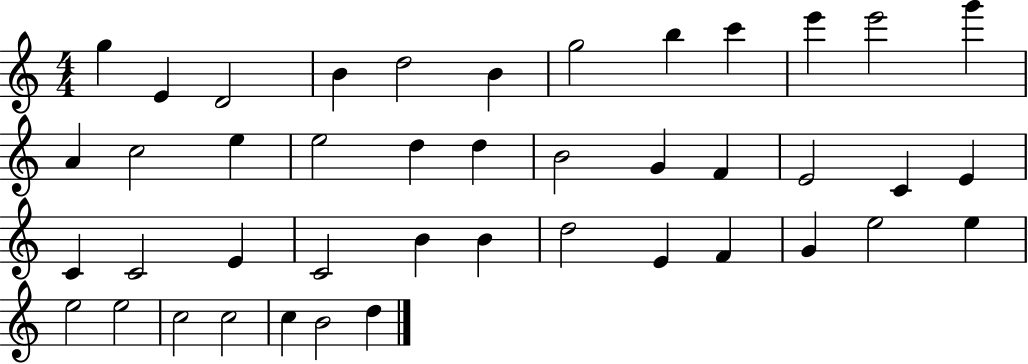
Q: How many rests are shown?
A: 0